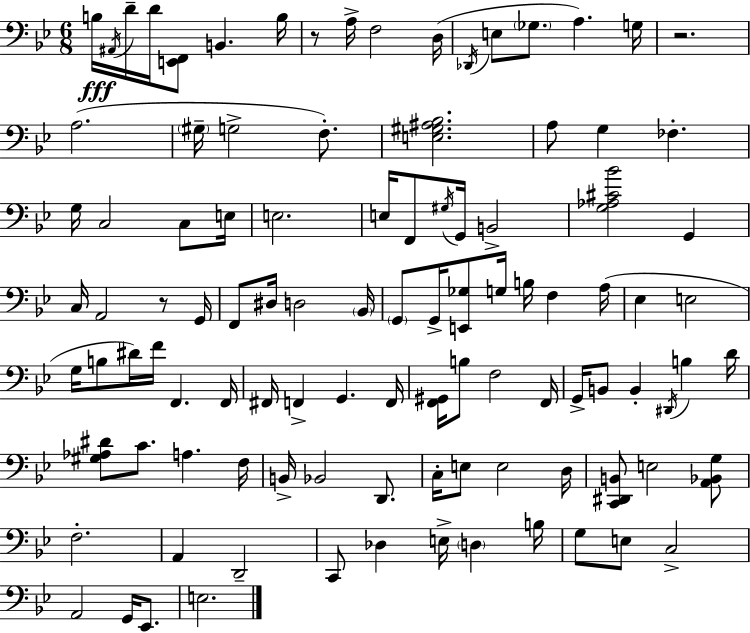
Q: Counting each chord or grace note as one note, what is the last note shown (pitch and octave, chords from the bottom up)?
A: E3